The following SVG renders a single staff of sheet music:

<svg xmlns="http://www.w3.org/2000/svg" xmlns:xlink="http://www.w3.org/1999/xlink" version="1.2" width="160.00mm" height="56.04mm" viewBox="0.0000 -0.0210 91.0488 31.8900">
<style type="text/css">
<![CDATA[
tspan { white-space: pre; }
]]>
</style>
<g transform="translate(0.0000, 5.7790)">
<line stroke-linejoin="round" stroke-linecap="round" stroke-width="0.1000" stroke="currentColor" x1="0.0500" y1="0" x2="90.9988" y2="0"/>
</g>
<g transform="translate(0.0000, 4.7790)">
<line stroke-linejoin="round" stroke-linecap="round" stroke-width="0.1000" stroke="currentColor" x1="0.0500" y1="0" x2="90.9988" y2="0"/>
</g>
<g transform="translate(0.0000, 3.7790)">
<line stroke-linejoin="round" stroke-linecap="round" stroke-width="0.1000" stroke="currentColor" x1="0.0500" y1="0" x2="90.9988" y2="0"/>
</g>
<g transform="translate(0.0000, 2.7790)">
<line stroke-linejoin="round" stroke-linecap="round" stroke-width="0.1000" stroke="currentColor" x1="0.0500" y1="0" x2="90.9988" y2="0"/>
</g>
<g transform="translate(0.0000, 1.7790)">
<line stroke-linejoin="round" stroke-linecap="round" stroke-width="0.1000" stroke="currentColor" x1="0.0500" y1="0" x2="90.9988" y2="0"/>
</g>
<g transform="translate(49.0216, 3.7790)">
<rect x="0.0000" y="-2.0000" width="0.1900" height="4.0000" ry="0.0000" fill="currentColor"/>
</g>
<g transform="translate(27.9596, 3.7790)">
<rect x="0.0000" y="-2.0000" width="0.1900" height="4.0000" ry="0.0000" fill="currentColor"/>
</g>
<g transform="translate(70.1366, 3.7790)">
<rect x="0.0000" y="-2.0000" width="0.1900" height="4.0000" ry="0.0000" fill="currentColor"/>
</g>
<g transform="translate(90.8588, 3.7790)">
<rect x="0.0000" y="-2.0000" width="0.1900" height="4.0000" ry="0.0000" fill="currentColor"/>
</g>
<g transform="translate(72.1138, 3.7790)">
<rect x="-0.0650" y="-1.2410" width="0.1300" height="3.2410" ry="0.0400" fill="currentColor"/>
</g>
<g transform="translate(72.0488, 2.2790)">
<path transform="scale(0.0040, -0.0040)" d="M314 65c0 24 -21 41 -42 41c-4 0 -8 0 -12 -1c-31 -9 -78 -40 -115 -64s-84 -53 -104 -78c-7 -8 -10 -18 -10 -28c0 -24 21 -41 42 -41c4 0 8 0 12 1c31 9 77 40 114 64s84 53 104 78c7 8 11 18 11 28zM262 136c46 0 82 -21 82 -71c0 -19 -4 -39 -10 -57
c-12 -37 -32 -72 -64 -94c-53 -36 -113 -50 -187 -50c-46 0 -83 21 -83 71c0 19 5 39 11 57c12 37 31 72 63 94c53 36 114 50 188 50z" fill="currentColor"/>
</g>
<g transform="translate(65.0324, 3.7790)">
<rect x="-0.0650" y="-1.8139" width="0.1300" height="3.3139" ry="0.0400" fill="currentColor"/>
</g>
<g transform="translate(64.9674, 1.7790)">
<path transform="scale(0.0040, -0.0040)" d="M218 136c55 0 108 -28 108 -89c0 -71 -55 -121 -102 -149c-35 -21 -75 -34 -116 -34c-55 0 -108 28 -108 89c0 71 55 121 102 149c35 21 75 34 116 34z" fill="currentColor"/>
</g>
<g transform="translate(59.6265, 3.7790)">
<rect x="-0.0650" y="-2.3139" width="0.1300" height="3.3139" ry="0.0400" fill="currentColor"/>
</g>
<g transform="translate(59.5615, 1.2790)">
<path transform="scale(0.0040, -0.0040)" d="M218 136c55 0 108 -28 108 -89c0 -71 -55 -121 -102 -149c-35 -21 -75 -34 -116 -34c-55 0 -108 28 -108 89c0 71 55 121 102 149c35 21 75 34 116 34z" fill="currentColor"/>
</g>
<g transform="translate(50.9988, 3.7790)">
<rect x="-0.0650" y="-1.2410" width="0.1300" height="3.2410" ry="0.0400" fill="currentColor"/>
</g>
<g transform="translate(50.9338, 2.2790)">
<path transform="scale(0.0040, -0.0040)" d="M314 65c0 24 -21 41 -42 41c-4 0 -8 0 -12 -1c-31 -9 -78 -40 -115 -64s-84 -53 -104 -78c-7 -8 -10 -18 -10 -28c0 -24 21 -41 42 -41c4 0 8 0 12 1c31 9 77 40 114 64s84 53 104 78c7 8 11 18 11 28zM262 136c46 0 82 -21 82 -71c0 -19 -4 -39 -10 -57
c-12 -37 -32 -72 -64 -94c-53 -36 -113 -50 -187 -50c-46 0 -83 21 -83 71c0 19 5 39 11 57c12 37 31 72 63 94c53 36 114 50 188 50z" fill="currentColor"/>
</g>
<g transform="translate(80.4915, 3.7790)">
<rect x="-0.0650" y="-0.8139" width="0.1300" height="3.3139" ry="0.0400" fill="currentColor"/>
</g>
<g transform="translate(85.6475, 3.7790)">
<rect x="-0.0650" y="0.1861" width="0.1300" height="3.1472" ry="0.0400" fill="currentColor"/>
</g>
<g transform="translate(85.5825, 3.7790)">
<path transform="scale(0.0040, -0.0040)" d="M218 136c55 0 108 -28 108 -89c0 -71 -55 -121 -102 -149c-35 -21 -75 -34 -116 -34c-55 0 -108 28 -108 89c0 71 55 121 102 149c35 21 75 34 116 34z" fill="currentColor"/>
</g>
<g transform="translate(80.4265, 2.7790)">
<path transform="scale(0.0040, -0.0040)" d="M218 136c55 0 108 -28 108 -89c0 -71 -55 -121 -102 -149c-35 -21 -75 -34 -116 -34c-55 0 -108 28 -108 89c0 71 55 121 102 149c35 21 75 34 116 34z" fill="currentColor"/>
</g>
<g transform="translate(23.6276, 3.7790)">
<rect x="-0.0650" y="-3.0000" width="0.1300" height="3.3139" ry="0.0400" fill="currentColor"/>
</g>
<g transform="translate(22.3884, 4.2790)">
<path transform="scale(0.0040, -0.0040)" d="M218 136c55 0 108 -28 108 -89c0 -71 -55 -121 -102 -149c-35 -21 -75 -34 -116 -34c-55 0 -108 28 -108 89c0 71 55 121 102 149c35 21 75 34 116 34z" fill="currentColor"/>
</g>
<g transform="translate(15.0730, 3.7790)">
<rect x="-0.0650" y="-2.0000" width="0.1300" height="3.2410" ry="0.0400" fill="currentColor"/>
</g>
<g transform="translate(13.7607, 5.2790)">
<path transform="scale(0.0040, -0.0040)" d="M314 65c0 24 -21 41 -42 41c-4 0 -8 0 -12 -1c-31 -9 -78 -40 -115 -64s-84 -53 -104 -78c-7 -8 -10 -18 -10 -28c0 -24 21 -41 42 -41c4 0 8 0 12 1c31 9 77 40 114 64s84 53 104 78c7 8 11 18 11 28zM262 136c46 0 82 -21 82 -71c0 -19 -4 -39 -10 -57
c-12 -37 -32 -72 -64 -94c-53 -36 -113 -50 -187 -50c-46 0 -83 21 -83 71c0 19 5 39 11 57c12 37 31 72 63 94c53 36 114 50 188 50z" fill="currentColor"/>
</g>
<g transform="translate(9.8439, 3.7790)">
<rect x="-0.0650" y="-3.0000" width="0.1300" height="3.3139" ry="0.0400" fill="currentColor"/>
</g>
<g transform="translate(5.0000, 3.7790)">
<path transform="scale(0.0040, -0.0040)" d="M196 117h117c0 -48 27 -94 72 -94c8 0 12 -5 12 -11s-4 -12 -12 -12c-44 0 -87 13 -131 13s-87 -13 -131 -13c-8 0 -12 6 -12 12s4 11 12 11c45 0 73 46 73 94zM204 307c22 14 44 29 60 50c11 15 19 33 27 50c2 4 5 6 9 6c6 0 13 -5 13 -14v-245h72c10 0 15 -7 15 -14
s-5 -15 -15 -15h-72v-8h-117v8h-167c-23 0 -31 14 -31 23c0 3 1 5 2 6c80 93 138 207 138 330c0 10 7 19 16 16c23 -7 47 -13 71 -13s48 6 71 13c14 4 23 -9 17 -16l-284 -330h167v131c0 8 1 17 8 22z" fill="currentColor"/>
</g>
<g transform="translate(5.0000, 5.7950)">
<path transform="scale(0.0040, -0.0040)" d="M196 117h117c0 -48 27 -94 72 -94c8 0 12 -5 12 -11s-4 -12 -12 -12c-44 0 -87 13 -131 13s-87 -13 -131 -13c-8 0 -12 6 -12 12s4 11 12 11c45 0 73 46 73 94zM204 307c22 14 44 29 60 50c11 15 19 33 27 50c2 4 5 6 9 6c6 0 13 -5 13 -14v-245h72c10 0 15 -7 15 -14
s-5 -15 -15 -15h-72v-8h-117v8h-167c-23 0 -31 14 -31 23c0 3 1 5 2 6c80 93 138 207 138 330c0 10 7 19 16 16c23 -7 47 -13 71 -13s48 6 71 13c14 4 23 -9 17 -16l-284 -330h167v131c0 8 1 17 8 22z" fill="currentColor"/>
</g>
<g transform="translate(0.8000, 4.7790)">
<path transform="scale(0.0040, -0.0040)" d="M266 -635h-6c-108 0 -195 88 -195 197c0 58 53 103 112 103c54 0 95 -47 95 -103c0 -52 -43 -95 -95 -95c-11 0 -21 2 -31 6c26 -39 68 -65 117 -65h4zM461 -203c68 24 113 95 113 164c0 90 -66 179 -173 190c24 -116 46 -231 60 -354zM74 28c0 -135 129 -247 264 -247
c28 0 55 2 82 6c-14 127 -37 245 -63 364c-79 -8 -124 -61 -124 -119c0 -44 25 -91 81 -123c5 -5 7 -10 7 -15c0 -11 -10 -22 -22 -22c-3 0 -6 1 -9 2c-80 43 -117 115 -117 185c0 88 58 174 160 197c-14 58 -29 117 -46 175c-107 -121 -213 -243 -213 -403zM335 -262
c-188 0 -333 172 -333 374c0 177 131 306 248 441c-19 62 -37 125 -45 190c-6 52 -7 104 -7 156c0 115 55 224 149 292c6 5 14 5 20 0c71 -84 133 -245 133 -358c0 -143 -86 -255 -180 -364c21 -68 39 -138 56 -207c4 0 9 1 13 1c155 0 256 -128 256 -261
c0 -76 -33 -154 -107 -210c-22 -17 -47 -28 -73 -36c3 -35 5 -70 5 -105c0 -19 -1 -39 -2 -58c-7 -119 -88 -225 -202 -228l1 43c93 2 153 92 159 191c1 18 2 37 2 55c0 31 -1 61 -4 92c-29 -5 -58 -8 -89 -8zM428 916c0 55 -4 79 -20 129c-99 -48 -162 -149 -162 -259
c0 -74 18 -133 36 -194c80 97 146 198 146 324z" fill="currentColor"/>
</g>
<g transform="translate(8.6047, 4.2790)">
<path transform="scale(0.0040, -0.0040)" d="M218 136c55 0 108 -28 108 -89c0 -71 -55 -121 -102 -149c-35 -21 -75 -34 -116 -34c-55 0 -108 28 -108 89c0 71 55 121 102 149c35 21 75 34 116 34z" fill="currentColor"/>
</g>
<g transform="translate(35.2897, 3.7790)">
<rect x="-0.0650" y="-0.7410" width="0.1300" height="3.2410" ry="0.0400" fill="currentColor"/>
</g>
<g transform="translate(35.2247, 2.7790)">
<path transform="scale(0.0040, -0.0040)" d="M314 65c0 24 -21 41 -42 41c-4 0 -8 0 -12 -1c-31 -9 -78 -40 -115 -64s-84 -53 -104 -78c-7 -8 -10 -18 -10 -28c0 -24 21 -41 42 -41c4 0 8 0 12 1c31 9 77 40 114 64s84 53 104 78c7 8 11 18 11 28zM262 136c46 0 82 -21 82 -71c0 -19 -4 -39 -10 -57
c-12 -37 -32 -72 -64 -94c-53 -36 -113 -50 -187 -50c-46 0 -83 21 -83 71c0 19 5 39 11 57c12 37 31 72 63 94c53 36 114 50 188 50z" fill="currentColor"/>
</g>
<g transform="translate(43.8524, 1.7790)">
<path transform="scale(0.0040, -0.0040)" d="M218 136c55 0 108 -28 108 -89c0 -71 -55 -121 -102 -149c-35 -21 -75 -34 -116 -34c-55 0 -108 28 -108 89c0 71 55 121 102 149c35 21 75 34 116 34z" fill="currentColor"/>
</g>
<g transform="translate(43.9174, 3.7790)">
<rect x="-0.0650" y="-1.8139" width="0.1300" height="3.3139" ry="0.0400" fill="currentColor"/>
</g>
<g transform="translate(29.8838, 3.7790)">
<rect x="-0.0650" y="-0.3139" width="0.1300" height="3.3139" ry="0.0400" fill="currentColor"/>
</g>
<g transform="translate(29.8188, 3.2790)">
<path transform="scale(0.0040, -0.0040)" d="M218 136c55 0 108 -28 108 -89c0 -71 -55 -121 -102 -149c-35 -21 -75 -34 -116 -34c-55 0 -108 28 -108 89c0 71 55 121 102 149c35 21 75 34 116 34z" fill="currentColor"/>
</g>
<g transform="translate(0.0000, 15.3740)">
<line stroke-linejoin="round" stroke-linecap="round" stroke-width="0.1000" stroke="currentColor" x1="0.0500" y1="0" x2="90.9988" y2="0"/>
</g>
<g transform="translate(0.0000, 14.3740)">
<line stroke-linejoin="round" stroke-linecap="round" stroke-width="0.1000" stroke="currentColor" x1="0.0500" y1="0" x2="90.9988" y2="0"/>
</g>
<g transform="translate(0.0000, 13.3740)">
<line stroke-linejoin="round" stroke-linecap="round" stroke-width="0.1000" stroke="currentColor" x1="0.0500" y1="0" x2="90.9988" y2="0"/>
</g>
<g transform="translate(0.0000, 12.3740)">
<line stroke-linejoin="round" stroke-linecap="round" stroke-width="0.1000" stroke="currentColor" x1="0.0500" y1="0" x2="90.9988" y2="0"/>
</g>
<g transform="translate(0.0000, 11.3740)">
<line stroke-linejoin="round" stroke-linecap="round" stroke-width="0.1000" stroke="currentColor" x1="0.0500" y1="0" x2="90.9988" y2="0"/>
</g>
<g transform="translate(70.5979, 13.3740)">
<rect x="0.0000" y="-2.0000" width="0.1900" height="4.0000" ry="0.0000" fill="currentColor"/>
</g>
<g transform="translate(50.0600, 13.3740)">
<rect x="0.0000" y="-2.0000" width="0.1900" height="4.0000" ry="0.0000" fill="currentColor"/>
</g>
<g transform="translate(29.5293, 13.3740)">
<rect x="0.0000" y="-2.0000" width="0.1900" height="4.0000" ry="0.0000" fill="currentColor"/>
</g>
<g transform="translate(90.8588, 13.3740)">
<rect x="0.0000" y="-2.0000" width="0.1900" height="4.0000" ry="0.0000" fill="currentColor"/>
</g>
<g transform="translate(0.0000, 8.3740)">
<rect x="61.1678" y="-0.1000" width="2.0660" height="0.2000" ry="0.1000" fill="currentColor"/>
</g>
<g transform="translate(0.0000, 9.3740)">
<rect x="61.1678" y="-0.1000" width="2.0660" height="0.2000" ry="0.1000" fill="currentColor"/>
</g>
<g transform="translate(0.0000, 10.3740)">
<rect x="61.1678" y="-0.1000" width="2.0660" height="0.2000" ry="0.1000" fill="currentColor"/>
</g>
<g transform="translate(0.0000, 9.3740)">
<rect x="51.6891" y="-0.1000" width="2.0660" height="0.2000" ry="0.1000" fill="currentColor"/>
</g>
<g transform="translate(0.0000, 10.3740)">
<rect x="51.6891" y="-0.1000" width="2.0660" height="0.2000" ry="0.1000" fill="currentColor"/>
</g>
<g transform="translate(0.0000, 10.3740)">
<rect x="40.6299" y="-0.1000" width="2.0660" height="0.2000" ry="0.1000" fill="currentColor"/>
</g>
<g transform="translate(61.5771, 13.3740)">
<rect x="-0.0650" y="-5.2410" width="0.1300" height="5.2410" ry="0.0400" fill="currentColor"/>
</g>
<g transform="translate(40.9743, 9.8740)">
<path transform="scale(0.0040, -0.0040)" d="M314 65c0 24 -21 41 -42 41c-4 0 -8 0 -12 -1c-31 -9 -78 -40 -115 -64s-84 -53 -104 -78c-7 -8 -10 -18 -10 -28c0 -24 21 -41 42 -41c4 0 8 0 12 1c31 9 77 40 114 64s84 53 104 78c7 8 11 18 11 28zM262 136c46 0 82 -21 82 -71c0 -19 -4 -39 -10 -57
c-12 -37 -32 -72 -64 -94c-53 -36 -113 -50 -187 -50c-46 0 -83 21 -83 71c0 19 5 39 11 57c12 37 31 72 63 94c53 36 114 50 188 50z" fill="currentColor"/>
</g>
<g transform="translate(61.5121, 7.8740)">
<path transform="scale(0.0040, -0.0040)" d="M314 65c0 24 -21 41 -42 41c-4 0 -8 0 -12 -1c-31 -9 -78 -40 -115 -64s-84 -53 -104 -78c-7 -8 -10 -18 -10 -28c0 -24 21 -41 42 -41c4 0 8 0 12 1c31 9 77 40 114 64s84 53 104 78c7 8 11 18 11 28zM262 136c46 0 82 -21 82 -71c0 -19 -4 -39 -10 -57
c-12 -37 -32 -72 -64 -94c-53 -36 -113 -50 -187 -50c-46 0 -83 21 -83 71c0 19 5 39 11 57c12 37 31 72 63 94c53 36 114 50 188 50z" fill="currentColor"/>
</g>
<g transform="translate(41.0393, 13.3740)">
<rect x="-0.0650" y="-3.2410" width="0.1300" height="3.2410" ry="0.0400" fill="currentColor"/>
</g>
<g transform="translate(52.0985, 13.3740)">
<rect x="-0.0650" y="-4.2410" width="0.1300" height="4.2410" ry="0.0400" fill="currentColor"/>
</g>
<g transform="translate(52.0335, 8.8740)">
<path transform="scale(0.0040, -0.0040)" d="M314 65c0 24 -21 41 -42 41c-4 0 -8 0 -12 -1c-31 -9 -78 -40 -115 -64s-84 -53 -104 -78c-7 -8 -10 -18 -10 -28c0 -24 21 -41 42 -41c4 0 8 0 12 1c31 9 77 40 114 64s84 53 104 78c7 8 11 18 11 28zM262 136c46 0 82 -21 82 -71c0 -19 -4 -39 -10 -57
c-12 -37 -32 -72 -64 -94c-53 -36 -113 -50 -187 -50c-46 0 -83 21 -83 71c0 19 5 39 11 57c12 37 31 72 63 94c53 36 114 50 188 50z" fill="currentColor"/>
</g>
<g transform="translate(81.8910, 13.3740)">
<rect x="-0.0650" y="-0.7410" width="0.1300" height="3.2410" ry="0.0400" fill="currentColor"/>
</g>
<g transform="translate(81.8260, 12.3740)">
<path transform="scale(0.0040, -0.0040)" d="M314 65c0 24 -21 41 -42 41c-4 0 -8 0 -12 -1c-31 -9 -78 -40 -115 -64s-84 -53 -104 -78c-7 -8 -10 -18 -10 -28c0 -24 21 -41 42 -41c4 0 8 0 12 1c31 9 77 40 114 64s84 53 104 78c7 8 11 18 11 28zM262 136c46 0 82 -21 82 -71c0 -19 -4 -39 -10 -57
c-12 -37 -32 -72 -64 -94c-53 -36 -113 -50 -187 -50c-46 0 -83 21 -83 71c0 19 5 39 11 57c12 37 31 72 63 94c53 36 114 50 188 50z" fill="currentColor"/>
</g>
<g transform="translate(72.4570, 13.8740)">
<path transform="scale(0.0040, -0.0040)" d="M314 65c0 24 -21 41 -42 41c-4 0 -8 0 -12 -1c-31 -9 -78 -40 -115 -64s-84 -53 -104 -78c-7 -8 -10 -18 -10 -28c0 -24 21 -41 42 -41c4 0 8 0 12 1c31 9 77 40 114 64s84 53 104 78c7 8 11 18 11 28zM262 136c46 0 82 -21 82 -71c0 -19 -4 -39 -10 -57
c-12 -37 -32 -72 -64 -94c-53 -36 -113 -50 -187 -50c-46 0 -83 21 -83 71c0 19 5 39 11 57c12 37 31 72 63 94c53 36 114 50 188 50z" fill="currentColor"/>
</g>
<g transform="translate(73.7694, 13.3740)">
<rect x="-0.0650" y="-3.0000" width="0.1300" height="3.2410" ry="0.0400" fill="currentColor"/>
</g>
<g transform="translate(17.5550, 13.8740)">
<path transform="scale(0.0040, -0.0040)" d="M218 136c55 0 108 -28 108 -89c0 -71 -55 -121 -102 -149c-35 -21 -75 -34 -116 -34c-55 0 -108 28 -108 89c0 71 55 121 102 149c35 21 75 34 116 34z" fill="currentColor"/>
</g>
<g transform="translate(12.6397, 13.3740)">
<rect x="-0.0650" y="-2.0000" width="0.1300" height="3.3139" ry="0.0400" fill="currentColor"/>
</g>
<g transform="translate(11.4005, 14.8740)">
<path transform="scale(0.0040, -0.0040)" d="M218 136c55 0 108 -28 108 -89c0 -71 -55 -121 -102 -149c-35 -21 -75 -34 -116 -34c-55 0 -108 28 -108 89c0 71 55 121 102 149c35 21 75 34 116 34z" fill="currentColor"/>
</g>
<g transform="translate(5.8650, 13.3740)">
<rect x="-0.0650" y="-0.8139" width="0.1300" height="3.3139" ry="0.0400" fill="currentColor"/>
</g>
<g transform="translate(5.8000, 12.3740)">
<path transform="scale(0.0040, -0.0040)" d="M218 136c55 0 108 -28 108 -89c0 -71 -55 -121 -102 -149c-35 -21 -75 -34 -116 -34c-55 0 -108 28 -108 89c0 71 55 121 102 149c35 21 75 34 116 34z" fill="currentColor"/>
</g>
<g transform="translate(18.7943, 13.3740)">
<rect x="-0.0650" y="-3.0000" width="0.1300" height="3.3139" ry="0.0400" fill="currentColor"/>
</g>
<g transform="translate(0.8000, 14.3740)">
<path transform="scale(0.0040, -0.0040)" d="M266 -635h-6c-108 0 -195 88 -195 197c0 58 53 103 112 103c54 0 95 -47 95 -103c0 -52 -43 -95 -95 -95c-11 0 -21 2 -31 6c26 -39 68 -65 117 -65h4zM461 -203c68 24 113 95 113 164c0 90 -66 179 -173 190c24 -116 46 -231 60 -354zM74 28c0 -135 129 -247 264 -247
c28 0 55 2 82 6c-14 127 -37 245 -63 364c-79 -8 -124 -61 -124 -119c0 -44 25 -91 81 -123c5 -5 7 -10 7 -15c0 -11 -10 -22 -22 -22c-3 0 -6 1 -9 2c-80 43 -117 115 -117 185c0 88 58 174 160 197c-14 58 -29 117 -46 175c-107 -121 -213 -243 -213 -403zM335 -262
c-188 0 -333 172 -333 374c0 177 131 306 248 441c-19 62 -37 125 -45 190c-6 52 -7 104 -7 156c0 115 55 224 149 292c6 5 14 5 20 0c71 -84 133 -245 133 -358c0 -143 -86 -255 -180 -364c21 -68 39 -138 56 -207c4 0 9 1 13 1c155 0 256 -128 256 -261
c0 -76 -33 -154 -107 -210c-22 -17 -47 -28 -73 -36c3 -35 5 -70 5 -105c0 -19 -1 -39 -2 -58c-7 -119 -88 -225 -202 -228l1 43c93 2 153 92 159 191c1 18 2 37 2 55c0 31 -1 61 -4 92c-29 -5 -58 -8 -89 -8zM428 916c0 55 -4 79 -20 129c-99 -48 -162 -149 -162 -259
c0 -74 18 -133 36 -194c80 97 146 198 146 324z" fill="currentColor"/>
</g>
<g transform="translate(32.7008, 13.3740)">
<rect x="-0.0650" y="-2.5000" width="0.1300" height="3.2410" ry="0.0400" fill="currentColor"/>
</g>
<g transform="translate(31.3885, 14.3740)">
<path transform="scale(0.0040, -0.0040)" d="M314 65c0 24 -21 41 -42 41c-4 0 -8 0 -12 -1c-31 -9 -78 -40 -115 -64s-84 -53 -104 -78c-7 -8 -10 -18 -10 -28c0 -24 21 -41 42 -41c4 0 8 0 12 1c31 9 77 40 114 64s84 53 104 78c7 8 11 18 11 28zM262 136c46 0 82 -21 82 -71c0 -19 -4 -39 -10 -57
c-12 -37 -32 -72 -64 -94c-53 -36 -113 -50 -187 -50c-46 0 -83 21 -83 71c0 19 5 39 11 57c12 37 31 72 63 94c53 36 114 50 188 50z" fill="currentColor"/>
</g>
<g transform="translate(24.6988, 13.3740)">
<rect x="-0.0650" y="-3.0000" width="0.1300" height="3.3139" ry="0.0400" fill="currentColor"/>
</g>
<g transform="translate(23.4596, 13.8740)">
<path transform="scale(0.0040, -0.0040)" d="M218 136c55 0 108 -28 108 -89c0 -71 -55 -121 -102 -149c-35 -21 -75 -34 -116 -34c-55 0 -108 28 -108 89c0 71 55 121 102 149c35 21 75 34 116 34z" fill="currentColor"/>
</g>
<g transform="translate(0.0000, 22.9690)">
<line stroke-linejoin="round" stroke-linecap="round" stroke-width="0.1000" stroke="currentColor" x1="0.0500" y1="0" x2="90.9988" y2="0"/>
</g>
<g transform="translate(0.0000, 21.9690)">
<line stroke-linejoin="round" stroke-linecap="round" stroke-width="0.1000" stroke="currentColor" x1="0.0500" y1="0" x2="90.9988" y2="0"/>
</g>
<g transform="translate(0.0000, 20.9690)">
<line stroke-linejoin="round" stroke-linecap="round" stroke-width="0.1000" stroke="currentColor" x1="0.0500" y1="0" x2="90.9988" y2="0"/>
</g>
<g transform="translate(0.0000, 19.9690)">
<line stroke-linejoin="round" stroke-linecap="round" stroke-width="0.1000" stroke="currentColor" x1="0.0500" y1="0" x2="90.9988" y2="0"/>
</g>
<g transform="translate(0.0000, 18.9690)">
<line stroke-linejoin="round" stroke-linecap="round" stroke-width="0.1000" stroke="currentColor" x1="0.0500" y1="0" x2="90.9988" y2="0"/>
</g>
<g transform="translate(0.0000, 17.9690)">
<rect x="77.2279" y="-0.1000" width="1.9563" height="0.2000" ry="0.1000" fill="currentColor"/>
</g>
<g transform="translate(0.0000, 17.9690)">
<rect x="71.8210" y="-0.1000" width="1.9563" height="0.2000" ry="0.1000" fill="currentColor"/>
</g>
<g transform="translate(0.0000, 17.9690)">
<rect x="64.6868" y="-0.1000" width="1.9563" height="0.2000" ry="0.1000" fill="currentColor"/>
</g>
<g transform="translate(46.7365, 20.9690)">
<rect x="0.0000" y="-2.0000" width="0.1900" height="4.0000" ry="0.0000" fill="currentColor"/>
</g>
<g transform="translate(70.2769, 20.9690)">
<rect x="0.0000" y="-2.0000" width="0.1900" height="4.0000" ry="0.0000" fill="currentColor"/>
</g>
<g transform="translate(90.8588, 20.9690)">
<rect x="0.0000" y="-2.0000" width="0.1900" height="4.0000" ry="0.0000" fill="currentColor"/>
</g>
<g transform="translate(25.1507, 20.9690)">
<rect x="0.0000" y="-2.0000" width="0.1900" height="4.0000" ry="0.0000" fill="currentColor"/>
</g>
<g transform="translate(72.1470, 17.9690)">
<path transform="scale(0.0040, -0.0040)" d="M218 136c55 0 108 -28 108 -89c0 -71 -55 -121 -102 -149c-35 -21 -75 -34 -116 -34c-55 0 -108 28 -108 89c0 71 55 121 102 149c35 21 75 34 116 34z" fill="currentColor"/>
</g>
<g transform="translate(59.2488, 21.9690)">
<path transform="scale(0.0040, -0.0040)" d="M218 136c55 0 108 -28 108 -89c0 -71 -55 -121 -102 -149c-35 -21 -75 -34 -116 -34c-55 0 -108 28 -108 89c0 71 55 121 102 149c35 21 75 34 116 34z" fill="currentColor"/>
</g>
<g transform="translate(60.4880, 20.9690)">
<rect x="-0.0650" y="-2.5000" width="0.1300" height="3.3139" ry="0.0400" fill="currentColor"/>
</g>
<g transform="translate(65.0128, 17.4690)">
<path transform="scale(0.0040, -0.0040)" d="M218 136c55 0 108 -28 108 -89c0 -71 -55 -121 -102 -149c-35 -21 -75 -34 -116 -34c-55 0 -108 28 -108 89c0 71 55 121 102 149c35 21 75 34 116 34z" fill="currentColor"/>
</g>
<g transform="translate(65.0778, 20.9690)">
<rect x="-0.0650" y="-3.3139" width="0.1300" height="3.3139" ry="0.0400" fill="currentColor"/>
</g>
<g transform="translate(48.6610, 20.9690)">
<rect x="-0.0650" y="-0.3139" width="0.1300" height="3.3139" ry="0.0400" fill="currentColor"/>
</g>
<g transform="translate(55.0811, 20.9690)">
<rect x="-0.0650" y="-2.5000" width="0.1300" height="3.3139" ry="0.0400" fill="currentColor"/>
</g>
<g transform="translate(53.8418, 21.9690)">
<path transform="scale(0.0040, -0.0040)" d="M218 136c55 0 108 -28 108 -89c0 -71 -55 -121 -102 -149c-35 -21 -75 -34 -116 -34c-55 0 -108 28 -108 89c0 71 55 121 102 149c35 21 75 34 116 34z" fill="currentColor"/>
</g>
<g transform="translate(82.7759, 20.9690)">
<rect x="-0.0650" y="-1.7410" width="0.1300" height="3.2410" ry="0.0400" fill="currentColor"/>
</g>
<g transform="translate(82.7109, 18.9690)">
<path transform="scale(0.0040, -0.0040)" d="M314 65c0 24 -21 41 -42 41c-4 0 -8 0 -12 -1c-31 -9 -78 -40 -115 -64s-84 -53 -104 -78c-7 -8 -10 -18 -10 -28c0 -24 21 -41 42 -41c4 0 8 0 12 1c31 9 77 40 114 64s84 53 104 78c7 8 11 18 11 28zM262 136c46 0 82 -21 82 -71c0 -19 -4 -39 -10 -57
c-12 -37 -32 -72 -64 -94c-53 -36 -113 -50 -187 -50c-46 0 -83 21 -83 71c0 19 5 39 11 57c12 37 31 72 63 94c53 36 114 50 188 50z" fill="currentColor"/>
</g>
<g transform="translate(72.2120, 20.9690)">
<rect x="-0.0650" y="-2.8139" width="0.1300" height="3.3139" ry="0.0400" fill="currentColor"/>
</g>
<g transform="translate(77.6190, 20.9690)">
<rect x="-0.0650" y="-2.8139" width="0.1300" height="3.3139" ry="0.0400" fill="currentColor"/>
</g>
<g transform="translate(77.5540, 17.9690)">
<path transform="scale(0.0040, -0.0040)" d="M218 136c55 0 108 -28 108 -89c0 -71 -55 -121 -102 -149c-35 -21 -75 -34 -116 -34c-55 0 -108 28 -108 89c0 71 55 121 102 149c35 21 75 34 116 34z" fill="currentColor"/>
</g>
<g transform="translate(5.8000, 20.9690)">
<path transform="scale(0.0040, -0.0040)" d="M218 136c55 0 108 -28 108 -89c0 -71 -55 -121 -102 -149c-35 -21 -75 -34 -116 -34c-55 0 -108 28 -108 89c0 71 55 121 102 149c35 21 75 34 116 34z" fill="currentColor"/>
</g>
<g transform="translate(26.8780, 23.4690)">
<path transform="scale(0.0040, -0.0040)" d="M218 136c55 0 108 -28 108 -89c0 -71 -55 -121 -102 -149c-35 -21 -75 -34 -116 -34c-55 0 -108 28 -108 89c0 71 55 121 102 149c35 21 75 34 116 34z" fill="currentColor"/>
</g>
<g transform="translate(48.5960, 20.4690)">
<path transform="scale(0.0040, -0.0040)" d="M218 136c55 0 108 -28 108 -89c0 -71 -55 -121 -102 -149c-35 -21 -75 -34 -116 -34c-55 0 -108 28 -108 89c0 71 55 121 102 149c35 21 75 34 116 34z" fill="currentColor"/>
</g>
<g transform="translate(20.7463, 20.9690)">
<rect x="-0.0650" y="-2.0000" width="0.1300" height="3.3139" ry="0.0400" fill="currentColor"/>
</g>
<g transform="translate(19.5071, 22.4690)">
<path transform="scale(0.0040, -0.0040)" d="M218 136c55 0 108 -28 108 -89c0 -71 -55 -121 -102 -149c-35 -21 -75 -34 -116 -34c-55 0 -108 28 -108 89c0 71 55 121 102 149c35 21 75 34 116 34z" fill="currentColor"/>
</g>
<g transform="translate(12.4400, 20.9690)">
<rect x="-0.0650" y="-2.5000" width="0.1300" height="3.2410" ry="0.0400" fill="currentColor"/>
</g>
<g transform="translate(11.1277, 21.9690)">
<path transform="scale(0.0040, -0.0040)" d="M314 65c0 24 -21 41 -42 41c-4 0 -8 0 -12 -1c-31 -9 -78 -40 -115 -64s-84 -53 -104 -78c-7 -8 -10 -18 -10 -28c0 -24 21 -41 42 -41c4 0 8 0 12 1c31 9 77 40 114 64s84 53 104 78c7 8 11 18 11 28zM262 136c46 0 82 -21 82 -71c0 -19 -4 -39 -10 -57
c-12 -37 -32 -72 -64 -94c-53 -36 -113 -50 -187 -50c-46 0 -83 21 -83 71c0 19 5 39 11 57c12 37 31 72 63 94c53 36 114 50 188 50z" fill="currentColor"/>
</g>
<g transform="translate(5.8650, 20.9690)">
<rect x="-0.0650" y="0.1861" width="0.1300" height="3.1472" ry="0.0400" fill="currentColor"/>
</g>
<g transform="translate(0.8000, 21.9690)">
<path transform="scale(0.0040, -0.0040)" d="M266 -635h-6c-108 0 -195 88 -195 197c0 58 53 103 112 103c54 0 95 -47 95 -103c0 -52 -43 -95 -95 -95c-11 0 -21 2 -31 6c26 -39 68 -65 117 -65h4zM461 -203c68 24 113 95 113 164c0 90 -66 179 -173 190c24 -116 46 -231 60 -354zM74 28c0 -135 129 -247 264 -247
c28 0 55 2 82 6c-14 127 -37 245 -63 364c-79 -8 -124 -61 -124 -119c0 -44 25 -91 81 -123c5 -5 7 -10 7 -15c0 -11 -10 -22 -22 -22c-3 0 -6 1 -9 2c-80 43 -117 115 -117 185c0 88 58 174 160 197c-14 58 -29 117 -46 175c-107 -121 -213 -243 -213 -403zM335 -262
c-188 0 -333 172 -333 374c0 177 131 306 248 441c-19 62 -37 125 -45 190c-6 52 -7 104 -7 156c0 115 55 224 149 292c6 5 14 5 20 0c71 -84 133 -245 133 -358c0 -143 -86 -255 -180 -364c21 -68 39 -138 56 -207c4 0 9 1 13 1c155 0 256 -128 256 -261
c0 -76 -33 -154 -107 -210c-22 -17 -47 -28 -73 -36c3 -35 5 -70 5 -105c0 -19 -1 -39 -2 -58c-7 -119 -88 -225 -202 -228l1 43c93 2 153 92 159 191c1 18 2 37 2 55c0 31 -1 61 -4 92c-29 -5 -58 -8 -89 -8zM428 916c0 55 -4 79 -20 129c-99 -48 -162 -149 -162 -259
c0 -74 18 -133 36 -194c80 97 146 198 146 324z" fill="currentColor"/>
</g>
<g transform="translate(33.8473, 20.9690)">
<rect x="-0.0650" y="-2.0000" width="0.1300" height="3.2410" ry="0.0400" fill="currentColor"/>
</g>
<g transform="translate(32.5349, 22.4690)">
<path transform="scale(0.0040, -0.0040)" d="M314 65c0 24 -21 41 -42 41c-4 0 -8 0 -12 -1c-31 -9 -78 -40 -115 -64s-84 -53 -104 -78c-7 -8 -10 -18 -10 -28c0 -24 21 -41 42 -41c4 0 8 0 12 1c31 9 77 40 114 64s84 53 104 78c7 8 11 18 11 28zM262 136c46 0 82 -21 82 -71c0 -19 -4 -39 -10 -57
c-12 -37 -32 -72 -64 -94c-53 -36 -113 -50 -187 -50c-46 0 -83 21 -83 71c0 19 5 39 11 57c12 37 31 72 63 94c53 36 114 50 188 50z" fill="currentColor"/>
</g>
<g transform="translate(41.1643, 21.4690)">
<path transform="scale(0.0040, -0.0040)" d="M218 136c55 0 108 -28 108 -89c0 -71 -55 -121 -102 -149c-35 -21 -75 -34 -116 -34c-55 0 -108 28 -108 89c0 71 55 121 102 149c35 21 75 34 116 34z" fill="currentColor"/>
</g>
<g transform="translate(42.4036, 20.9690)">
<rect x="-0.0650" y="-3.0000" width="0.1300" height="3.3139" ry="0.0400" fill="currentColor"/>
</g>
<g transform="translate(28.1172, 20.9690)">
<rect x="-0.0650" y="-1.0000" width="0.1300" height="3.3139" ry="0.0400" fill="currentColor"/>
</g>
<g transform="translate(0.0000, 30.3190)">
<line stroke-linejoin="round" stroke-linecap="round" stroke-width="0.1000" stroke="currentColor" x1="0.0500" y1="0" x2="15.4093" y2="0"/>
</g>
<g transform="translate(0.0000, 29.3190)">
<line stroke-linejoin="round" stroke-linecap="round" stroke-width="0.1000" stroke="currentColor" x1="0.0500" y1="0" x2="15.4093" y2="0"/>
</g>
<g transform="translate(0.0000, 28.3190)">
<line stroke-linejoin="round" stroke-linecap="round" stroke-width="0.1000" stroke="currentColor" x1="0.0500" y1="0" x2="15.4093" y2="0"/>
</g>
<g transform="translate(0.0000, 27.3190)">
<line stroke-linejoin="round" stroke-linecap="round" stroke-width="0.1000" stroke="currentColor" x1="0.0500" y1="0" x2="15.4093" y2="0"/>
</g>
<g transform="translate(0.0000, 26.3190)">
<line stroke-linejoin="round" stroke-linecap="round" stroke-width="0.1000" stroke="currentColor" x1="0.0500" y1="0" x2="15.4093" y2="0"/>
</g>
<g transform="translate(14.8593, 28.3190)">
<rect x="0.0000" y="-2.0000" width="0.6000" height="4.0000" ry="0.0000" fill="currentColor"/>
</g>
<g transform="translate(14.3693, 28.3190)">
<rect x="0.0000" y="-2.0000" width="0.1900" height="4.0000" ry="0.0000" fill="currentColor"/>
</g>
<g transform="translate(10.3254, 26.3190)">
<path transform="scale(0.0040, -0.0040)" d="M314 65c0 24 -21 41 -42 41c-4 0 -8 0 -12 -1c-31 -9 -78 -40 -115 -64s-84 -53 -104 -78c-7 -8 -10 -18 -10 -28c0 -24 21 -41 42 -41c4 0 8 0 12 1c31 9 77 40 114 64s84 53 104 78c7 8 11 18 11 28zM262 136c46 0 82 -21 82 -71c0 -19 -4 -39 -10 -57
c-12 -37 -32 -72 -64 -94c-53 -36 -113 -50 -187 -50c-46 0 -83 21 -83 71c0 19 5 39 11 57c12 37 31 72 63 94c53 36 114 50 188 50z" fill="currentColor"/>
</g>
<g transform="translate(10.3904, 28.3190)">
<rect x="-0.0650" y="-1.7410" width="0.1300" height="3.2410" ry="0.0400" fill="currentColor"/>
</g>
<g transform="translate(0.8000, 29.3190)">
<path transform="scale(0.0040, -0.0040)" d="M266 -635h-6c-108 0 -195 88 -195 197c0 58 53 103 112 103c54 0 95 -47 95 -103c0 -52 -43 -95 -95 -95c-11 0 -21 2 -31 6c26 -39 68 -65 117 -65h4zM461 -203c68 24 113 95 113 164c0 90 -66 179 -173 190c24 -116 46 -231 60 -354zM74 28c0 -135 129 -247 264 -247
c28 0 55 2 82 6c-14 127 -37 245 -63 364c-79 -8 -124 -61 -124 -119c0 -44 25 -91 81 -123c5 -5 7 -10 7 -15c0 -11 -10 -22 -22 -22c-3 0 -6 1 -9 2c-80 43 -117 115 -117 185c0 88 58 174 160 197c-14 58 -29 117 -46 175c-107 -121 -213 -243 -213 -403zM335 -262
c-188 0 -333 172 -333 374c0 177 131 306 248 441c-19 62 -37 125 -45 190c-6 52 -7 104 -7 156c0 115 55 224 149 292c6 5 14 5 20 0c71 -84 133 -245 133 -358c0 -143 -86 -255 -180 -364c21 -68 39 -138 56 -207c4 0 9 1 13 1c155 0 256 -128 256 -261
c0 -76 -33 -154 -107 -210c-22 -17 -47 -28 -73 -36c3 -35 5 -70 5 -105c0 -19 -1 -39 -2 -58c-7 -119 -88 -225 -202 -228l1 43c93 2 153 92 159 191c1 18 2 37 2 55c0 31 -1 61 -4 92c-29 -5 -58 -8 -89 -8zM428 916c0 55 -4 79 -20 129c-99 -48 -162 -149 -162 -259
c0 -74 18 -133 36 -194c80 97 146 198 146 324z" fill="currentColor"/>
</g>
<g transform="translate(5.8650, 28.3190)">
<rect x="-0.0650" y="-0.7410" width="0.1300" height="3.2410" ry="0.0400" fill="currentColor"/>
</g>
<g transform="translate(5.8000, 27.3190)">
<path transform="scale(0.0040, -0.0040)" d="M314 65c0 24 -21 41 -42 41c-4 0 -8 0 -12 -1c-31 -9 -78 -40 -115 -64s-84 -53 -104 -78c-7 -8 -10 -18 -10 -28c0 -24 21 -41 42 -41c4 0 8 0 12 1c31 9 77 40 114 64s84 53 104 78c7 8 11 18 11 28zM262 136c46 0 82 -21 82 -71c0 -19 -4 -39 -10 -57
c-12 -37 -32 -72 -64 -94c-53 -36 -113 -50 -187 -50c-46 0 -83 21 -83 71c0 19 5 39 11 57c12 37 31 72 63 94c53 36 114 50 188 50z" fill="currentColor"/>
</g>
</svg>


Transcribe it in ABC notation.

X:1
T:
M:4/4
L:1/8
K:C
A2 F4 A2 | c2 d4 f2 | e4 g2 f2 | e4 d2 B2 |
d2 F2 A2 A2 | G4 b4 | d'4 f'4 | A4 d4 |
B2 G4 F2 | D2 F4 A2 | c2 G2 G2 b2 | a2 a2 f4 |
d4 f4 |]